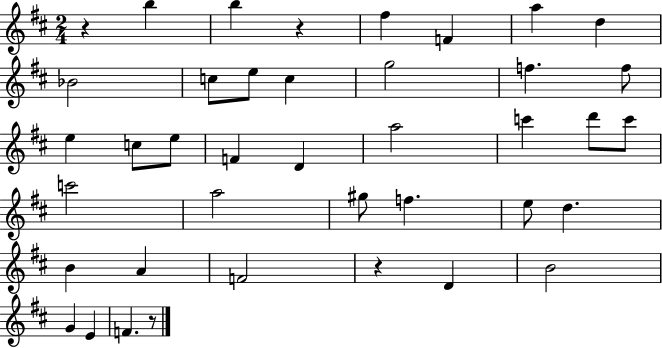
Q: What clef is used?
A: treble